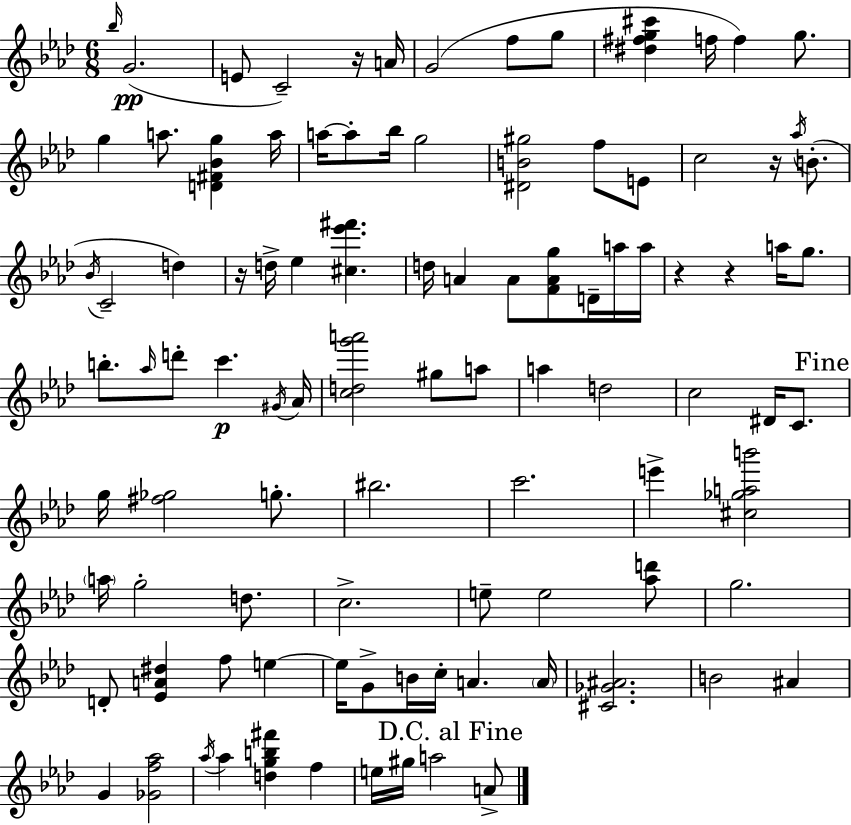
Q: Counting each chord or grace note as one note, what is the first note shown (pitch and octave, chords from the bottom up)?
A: Bb5